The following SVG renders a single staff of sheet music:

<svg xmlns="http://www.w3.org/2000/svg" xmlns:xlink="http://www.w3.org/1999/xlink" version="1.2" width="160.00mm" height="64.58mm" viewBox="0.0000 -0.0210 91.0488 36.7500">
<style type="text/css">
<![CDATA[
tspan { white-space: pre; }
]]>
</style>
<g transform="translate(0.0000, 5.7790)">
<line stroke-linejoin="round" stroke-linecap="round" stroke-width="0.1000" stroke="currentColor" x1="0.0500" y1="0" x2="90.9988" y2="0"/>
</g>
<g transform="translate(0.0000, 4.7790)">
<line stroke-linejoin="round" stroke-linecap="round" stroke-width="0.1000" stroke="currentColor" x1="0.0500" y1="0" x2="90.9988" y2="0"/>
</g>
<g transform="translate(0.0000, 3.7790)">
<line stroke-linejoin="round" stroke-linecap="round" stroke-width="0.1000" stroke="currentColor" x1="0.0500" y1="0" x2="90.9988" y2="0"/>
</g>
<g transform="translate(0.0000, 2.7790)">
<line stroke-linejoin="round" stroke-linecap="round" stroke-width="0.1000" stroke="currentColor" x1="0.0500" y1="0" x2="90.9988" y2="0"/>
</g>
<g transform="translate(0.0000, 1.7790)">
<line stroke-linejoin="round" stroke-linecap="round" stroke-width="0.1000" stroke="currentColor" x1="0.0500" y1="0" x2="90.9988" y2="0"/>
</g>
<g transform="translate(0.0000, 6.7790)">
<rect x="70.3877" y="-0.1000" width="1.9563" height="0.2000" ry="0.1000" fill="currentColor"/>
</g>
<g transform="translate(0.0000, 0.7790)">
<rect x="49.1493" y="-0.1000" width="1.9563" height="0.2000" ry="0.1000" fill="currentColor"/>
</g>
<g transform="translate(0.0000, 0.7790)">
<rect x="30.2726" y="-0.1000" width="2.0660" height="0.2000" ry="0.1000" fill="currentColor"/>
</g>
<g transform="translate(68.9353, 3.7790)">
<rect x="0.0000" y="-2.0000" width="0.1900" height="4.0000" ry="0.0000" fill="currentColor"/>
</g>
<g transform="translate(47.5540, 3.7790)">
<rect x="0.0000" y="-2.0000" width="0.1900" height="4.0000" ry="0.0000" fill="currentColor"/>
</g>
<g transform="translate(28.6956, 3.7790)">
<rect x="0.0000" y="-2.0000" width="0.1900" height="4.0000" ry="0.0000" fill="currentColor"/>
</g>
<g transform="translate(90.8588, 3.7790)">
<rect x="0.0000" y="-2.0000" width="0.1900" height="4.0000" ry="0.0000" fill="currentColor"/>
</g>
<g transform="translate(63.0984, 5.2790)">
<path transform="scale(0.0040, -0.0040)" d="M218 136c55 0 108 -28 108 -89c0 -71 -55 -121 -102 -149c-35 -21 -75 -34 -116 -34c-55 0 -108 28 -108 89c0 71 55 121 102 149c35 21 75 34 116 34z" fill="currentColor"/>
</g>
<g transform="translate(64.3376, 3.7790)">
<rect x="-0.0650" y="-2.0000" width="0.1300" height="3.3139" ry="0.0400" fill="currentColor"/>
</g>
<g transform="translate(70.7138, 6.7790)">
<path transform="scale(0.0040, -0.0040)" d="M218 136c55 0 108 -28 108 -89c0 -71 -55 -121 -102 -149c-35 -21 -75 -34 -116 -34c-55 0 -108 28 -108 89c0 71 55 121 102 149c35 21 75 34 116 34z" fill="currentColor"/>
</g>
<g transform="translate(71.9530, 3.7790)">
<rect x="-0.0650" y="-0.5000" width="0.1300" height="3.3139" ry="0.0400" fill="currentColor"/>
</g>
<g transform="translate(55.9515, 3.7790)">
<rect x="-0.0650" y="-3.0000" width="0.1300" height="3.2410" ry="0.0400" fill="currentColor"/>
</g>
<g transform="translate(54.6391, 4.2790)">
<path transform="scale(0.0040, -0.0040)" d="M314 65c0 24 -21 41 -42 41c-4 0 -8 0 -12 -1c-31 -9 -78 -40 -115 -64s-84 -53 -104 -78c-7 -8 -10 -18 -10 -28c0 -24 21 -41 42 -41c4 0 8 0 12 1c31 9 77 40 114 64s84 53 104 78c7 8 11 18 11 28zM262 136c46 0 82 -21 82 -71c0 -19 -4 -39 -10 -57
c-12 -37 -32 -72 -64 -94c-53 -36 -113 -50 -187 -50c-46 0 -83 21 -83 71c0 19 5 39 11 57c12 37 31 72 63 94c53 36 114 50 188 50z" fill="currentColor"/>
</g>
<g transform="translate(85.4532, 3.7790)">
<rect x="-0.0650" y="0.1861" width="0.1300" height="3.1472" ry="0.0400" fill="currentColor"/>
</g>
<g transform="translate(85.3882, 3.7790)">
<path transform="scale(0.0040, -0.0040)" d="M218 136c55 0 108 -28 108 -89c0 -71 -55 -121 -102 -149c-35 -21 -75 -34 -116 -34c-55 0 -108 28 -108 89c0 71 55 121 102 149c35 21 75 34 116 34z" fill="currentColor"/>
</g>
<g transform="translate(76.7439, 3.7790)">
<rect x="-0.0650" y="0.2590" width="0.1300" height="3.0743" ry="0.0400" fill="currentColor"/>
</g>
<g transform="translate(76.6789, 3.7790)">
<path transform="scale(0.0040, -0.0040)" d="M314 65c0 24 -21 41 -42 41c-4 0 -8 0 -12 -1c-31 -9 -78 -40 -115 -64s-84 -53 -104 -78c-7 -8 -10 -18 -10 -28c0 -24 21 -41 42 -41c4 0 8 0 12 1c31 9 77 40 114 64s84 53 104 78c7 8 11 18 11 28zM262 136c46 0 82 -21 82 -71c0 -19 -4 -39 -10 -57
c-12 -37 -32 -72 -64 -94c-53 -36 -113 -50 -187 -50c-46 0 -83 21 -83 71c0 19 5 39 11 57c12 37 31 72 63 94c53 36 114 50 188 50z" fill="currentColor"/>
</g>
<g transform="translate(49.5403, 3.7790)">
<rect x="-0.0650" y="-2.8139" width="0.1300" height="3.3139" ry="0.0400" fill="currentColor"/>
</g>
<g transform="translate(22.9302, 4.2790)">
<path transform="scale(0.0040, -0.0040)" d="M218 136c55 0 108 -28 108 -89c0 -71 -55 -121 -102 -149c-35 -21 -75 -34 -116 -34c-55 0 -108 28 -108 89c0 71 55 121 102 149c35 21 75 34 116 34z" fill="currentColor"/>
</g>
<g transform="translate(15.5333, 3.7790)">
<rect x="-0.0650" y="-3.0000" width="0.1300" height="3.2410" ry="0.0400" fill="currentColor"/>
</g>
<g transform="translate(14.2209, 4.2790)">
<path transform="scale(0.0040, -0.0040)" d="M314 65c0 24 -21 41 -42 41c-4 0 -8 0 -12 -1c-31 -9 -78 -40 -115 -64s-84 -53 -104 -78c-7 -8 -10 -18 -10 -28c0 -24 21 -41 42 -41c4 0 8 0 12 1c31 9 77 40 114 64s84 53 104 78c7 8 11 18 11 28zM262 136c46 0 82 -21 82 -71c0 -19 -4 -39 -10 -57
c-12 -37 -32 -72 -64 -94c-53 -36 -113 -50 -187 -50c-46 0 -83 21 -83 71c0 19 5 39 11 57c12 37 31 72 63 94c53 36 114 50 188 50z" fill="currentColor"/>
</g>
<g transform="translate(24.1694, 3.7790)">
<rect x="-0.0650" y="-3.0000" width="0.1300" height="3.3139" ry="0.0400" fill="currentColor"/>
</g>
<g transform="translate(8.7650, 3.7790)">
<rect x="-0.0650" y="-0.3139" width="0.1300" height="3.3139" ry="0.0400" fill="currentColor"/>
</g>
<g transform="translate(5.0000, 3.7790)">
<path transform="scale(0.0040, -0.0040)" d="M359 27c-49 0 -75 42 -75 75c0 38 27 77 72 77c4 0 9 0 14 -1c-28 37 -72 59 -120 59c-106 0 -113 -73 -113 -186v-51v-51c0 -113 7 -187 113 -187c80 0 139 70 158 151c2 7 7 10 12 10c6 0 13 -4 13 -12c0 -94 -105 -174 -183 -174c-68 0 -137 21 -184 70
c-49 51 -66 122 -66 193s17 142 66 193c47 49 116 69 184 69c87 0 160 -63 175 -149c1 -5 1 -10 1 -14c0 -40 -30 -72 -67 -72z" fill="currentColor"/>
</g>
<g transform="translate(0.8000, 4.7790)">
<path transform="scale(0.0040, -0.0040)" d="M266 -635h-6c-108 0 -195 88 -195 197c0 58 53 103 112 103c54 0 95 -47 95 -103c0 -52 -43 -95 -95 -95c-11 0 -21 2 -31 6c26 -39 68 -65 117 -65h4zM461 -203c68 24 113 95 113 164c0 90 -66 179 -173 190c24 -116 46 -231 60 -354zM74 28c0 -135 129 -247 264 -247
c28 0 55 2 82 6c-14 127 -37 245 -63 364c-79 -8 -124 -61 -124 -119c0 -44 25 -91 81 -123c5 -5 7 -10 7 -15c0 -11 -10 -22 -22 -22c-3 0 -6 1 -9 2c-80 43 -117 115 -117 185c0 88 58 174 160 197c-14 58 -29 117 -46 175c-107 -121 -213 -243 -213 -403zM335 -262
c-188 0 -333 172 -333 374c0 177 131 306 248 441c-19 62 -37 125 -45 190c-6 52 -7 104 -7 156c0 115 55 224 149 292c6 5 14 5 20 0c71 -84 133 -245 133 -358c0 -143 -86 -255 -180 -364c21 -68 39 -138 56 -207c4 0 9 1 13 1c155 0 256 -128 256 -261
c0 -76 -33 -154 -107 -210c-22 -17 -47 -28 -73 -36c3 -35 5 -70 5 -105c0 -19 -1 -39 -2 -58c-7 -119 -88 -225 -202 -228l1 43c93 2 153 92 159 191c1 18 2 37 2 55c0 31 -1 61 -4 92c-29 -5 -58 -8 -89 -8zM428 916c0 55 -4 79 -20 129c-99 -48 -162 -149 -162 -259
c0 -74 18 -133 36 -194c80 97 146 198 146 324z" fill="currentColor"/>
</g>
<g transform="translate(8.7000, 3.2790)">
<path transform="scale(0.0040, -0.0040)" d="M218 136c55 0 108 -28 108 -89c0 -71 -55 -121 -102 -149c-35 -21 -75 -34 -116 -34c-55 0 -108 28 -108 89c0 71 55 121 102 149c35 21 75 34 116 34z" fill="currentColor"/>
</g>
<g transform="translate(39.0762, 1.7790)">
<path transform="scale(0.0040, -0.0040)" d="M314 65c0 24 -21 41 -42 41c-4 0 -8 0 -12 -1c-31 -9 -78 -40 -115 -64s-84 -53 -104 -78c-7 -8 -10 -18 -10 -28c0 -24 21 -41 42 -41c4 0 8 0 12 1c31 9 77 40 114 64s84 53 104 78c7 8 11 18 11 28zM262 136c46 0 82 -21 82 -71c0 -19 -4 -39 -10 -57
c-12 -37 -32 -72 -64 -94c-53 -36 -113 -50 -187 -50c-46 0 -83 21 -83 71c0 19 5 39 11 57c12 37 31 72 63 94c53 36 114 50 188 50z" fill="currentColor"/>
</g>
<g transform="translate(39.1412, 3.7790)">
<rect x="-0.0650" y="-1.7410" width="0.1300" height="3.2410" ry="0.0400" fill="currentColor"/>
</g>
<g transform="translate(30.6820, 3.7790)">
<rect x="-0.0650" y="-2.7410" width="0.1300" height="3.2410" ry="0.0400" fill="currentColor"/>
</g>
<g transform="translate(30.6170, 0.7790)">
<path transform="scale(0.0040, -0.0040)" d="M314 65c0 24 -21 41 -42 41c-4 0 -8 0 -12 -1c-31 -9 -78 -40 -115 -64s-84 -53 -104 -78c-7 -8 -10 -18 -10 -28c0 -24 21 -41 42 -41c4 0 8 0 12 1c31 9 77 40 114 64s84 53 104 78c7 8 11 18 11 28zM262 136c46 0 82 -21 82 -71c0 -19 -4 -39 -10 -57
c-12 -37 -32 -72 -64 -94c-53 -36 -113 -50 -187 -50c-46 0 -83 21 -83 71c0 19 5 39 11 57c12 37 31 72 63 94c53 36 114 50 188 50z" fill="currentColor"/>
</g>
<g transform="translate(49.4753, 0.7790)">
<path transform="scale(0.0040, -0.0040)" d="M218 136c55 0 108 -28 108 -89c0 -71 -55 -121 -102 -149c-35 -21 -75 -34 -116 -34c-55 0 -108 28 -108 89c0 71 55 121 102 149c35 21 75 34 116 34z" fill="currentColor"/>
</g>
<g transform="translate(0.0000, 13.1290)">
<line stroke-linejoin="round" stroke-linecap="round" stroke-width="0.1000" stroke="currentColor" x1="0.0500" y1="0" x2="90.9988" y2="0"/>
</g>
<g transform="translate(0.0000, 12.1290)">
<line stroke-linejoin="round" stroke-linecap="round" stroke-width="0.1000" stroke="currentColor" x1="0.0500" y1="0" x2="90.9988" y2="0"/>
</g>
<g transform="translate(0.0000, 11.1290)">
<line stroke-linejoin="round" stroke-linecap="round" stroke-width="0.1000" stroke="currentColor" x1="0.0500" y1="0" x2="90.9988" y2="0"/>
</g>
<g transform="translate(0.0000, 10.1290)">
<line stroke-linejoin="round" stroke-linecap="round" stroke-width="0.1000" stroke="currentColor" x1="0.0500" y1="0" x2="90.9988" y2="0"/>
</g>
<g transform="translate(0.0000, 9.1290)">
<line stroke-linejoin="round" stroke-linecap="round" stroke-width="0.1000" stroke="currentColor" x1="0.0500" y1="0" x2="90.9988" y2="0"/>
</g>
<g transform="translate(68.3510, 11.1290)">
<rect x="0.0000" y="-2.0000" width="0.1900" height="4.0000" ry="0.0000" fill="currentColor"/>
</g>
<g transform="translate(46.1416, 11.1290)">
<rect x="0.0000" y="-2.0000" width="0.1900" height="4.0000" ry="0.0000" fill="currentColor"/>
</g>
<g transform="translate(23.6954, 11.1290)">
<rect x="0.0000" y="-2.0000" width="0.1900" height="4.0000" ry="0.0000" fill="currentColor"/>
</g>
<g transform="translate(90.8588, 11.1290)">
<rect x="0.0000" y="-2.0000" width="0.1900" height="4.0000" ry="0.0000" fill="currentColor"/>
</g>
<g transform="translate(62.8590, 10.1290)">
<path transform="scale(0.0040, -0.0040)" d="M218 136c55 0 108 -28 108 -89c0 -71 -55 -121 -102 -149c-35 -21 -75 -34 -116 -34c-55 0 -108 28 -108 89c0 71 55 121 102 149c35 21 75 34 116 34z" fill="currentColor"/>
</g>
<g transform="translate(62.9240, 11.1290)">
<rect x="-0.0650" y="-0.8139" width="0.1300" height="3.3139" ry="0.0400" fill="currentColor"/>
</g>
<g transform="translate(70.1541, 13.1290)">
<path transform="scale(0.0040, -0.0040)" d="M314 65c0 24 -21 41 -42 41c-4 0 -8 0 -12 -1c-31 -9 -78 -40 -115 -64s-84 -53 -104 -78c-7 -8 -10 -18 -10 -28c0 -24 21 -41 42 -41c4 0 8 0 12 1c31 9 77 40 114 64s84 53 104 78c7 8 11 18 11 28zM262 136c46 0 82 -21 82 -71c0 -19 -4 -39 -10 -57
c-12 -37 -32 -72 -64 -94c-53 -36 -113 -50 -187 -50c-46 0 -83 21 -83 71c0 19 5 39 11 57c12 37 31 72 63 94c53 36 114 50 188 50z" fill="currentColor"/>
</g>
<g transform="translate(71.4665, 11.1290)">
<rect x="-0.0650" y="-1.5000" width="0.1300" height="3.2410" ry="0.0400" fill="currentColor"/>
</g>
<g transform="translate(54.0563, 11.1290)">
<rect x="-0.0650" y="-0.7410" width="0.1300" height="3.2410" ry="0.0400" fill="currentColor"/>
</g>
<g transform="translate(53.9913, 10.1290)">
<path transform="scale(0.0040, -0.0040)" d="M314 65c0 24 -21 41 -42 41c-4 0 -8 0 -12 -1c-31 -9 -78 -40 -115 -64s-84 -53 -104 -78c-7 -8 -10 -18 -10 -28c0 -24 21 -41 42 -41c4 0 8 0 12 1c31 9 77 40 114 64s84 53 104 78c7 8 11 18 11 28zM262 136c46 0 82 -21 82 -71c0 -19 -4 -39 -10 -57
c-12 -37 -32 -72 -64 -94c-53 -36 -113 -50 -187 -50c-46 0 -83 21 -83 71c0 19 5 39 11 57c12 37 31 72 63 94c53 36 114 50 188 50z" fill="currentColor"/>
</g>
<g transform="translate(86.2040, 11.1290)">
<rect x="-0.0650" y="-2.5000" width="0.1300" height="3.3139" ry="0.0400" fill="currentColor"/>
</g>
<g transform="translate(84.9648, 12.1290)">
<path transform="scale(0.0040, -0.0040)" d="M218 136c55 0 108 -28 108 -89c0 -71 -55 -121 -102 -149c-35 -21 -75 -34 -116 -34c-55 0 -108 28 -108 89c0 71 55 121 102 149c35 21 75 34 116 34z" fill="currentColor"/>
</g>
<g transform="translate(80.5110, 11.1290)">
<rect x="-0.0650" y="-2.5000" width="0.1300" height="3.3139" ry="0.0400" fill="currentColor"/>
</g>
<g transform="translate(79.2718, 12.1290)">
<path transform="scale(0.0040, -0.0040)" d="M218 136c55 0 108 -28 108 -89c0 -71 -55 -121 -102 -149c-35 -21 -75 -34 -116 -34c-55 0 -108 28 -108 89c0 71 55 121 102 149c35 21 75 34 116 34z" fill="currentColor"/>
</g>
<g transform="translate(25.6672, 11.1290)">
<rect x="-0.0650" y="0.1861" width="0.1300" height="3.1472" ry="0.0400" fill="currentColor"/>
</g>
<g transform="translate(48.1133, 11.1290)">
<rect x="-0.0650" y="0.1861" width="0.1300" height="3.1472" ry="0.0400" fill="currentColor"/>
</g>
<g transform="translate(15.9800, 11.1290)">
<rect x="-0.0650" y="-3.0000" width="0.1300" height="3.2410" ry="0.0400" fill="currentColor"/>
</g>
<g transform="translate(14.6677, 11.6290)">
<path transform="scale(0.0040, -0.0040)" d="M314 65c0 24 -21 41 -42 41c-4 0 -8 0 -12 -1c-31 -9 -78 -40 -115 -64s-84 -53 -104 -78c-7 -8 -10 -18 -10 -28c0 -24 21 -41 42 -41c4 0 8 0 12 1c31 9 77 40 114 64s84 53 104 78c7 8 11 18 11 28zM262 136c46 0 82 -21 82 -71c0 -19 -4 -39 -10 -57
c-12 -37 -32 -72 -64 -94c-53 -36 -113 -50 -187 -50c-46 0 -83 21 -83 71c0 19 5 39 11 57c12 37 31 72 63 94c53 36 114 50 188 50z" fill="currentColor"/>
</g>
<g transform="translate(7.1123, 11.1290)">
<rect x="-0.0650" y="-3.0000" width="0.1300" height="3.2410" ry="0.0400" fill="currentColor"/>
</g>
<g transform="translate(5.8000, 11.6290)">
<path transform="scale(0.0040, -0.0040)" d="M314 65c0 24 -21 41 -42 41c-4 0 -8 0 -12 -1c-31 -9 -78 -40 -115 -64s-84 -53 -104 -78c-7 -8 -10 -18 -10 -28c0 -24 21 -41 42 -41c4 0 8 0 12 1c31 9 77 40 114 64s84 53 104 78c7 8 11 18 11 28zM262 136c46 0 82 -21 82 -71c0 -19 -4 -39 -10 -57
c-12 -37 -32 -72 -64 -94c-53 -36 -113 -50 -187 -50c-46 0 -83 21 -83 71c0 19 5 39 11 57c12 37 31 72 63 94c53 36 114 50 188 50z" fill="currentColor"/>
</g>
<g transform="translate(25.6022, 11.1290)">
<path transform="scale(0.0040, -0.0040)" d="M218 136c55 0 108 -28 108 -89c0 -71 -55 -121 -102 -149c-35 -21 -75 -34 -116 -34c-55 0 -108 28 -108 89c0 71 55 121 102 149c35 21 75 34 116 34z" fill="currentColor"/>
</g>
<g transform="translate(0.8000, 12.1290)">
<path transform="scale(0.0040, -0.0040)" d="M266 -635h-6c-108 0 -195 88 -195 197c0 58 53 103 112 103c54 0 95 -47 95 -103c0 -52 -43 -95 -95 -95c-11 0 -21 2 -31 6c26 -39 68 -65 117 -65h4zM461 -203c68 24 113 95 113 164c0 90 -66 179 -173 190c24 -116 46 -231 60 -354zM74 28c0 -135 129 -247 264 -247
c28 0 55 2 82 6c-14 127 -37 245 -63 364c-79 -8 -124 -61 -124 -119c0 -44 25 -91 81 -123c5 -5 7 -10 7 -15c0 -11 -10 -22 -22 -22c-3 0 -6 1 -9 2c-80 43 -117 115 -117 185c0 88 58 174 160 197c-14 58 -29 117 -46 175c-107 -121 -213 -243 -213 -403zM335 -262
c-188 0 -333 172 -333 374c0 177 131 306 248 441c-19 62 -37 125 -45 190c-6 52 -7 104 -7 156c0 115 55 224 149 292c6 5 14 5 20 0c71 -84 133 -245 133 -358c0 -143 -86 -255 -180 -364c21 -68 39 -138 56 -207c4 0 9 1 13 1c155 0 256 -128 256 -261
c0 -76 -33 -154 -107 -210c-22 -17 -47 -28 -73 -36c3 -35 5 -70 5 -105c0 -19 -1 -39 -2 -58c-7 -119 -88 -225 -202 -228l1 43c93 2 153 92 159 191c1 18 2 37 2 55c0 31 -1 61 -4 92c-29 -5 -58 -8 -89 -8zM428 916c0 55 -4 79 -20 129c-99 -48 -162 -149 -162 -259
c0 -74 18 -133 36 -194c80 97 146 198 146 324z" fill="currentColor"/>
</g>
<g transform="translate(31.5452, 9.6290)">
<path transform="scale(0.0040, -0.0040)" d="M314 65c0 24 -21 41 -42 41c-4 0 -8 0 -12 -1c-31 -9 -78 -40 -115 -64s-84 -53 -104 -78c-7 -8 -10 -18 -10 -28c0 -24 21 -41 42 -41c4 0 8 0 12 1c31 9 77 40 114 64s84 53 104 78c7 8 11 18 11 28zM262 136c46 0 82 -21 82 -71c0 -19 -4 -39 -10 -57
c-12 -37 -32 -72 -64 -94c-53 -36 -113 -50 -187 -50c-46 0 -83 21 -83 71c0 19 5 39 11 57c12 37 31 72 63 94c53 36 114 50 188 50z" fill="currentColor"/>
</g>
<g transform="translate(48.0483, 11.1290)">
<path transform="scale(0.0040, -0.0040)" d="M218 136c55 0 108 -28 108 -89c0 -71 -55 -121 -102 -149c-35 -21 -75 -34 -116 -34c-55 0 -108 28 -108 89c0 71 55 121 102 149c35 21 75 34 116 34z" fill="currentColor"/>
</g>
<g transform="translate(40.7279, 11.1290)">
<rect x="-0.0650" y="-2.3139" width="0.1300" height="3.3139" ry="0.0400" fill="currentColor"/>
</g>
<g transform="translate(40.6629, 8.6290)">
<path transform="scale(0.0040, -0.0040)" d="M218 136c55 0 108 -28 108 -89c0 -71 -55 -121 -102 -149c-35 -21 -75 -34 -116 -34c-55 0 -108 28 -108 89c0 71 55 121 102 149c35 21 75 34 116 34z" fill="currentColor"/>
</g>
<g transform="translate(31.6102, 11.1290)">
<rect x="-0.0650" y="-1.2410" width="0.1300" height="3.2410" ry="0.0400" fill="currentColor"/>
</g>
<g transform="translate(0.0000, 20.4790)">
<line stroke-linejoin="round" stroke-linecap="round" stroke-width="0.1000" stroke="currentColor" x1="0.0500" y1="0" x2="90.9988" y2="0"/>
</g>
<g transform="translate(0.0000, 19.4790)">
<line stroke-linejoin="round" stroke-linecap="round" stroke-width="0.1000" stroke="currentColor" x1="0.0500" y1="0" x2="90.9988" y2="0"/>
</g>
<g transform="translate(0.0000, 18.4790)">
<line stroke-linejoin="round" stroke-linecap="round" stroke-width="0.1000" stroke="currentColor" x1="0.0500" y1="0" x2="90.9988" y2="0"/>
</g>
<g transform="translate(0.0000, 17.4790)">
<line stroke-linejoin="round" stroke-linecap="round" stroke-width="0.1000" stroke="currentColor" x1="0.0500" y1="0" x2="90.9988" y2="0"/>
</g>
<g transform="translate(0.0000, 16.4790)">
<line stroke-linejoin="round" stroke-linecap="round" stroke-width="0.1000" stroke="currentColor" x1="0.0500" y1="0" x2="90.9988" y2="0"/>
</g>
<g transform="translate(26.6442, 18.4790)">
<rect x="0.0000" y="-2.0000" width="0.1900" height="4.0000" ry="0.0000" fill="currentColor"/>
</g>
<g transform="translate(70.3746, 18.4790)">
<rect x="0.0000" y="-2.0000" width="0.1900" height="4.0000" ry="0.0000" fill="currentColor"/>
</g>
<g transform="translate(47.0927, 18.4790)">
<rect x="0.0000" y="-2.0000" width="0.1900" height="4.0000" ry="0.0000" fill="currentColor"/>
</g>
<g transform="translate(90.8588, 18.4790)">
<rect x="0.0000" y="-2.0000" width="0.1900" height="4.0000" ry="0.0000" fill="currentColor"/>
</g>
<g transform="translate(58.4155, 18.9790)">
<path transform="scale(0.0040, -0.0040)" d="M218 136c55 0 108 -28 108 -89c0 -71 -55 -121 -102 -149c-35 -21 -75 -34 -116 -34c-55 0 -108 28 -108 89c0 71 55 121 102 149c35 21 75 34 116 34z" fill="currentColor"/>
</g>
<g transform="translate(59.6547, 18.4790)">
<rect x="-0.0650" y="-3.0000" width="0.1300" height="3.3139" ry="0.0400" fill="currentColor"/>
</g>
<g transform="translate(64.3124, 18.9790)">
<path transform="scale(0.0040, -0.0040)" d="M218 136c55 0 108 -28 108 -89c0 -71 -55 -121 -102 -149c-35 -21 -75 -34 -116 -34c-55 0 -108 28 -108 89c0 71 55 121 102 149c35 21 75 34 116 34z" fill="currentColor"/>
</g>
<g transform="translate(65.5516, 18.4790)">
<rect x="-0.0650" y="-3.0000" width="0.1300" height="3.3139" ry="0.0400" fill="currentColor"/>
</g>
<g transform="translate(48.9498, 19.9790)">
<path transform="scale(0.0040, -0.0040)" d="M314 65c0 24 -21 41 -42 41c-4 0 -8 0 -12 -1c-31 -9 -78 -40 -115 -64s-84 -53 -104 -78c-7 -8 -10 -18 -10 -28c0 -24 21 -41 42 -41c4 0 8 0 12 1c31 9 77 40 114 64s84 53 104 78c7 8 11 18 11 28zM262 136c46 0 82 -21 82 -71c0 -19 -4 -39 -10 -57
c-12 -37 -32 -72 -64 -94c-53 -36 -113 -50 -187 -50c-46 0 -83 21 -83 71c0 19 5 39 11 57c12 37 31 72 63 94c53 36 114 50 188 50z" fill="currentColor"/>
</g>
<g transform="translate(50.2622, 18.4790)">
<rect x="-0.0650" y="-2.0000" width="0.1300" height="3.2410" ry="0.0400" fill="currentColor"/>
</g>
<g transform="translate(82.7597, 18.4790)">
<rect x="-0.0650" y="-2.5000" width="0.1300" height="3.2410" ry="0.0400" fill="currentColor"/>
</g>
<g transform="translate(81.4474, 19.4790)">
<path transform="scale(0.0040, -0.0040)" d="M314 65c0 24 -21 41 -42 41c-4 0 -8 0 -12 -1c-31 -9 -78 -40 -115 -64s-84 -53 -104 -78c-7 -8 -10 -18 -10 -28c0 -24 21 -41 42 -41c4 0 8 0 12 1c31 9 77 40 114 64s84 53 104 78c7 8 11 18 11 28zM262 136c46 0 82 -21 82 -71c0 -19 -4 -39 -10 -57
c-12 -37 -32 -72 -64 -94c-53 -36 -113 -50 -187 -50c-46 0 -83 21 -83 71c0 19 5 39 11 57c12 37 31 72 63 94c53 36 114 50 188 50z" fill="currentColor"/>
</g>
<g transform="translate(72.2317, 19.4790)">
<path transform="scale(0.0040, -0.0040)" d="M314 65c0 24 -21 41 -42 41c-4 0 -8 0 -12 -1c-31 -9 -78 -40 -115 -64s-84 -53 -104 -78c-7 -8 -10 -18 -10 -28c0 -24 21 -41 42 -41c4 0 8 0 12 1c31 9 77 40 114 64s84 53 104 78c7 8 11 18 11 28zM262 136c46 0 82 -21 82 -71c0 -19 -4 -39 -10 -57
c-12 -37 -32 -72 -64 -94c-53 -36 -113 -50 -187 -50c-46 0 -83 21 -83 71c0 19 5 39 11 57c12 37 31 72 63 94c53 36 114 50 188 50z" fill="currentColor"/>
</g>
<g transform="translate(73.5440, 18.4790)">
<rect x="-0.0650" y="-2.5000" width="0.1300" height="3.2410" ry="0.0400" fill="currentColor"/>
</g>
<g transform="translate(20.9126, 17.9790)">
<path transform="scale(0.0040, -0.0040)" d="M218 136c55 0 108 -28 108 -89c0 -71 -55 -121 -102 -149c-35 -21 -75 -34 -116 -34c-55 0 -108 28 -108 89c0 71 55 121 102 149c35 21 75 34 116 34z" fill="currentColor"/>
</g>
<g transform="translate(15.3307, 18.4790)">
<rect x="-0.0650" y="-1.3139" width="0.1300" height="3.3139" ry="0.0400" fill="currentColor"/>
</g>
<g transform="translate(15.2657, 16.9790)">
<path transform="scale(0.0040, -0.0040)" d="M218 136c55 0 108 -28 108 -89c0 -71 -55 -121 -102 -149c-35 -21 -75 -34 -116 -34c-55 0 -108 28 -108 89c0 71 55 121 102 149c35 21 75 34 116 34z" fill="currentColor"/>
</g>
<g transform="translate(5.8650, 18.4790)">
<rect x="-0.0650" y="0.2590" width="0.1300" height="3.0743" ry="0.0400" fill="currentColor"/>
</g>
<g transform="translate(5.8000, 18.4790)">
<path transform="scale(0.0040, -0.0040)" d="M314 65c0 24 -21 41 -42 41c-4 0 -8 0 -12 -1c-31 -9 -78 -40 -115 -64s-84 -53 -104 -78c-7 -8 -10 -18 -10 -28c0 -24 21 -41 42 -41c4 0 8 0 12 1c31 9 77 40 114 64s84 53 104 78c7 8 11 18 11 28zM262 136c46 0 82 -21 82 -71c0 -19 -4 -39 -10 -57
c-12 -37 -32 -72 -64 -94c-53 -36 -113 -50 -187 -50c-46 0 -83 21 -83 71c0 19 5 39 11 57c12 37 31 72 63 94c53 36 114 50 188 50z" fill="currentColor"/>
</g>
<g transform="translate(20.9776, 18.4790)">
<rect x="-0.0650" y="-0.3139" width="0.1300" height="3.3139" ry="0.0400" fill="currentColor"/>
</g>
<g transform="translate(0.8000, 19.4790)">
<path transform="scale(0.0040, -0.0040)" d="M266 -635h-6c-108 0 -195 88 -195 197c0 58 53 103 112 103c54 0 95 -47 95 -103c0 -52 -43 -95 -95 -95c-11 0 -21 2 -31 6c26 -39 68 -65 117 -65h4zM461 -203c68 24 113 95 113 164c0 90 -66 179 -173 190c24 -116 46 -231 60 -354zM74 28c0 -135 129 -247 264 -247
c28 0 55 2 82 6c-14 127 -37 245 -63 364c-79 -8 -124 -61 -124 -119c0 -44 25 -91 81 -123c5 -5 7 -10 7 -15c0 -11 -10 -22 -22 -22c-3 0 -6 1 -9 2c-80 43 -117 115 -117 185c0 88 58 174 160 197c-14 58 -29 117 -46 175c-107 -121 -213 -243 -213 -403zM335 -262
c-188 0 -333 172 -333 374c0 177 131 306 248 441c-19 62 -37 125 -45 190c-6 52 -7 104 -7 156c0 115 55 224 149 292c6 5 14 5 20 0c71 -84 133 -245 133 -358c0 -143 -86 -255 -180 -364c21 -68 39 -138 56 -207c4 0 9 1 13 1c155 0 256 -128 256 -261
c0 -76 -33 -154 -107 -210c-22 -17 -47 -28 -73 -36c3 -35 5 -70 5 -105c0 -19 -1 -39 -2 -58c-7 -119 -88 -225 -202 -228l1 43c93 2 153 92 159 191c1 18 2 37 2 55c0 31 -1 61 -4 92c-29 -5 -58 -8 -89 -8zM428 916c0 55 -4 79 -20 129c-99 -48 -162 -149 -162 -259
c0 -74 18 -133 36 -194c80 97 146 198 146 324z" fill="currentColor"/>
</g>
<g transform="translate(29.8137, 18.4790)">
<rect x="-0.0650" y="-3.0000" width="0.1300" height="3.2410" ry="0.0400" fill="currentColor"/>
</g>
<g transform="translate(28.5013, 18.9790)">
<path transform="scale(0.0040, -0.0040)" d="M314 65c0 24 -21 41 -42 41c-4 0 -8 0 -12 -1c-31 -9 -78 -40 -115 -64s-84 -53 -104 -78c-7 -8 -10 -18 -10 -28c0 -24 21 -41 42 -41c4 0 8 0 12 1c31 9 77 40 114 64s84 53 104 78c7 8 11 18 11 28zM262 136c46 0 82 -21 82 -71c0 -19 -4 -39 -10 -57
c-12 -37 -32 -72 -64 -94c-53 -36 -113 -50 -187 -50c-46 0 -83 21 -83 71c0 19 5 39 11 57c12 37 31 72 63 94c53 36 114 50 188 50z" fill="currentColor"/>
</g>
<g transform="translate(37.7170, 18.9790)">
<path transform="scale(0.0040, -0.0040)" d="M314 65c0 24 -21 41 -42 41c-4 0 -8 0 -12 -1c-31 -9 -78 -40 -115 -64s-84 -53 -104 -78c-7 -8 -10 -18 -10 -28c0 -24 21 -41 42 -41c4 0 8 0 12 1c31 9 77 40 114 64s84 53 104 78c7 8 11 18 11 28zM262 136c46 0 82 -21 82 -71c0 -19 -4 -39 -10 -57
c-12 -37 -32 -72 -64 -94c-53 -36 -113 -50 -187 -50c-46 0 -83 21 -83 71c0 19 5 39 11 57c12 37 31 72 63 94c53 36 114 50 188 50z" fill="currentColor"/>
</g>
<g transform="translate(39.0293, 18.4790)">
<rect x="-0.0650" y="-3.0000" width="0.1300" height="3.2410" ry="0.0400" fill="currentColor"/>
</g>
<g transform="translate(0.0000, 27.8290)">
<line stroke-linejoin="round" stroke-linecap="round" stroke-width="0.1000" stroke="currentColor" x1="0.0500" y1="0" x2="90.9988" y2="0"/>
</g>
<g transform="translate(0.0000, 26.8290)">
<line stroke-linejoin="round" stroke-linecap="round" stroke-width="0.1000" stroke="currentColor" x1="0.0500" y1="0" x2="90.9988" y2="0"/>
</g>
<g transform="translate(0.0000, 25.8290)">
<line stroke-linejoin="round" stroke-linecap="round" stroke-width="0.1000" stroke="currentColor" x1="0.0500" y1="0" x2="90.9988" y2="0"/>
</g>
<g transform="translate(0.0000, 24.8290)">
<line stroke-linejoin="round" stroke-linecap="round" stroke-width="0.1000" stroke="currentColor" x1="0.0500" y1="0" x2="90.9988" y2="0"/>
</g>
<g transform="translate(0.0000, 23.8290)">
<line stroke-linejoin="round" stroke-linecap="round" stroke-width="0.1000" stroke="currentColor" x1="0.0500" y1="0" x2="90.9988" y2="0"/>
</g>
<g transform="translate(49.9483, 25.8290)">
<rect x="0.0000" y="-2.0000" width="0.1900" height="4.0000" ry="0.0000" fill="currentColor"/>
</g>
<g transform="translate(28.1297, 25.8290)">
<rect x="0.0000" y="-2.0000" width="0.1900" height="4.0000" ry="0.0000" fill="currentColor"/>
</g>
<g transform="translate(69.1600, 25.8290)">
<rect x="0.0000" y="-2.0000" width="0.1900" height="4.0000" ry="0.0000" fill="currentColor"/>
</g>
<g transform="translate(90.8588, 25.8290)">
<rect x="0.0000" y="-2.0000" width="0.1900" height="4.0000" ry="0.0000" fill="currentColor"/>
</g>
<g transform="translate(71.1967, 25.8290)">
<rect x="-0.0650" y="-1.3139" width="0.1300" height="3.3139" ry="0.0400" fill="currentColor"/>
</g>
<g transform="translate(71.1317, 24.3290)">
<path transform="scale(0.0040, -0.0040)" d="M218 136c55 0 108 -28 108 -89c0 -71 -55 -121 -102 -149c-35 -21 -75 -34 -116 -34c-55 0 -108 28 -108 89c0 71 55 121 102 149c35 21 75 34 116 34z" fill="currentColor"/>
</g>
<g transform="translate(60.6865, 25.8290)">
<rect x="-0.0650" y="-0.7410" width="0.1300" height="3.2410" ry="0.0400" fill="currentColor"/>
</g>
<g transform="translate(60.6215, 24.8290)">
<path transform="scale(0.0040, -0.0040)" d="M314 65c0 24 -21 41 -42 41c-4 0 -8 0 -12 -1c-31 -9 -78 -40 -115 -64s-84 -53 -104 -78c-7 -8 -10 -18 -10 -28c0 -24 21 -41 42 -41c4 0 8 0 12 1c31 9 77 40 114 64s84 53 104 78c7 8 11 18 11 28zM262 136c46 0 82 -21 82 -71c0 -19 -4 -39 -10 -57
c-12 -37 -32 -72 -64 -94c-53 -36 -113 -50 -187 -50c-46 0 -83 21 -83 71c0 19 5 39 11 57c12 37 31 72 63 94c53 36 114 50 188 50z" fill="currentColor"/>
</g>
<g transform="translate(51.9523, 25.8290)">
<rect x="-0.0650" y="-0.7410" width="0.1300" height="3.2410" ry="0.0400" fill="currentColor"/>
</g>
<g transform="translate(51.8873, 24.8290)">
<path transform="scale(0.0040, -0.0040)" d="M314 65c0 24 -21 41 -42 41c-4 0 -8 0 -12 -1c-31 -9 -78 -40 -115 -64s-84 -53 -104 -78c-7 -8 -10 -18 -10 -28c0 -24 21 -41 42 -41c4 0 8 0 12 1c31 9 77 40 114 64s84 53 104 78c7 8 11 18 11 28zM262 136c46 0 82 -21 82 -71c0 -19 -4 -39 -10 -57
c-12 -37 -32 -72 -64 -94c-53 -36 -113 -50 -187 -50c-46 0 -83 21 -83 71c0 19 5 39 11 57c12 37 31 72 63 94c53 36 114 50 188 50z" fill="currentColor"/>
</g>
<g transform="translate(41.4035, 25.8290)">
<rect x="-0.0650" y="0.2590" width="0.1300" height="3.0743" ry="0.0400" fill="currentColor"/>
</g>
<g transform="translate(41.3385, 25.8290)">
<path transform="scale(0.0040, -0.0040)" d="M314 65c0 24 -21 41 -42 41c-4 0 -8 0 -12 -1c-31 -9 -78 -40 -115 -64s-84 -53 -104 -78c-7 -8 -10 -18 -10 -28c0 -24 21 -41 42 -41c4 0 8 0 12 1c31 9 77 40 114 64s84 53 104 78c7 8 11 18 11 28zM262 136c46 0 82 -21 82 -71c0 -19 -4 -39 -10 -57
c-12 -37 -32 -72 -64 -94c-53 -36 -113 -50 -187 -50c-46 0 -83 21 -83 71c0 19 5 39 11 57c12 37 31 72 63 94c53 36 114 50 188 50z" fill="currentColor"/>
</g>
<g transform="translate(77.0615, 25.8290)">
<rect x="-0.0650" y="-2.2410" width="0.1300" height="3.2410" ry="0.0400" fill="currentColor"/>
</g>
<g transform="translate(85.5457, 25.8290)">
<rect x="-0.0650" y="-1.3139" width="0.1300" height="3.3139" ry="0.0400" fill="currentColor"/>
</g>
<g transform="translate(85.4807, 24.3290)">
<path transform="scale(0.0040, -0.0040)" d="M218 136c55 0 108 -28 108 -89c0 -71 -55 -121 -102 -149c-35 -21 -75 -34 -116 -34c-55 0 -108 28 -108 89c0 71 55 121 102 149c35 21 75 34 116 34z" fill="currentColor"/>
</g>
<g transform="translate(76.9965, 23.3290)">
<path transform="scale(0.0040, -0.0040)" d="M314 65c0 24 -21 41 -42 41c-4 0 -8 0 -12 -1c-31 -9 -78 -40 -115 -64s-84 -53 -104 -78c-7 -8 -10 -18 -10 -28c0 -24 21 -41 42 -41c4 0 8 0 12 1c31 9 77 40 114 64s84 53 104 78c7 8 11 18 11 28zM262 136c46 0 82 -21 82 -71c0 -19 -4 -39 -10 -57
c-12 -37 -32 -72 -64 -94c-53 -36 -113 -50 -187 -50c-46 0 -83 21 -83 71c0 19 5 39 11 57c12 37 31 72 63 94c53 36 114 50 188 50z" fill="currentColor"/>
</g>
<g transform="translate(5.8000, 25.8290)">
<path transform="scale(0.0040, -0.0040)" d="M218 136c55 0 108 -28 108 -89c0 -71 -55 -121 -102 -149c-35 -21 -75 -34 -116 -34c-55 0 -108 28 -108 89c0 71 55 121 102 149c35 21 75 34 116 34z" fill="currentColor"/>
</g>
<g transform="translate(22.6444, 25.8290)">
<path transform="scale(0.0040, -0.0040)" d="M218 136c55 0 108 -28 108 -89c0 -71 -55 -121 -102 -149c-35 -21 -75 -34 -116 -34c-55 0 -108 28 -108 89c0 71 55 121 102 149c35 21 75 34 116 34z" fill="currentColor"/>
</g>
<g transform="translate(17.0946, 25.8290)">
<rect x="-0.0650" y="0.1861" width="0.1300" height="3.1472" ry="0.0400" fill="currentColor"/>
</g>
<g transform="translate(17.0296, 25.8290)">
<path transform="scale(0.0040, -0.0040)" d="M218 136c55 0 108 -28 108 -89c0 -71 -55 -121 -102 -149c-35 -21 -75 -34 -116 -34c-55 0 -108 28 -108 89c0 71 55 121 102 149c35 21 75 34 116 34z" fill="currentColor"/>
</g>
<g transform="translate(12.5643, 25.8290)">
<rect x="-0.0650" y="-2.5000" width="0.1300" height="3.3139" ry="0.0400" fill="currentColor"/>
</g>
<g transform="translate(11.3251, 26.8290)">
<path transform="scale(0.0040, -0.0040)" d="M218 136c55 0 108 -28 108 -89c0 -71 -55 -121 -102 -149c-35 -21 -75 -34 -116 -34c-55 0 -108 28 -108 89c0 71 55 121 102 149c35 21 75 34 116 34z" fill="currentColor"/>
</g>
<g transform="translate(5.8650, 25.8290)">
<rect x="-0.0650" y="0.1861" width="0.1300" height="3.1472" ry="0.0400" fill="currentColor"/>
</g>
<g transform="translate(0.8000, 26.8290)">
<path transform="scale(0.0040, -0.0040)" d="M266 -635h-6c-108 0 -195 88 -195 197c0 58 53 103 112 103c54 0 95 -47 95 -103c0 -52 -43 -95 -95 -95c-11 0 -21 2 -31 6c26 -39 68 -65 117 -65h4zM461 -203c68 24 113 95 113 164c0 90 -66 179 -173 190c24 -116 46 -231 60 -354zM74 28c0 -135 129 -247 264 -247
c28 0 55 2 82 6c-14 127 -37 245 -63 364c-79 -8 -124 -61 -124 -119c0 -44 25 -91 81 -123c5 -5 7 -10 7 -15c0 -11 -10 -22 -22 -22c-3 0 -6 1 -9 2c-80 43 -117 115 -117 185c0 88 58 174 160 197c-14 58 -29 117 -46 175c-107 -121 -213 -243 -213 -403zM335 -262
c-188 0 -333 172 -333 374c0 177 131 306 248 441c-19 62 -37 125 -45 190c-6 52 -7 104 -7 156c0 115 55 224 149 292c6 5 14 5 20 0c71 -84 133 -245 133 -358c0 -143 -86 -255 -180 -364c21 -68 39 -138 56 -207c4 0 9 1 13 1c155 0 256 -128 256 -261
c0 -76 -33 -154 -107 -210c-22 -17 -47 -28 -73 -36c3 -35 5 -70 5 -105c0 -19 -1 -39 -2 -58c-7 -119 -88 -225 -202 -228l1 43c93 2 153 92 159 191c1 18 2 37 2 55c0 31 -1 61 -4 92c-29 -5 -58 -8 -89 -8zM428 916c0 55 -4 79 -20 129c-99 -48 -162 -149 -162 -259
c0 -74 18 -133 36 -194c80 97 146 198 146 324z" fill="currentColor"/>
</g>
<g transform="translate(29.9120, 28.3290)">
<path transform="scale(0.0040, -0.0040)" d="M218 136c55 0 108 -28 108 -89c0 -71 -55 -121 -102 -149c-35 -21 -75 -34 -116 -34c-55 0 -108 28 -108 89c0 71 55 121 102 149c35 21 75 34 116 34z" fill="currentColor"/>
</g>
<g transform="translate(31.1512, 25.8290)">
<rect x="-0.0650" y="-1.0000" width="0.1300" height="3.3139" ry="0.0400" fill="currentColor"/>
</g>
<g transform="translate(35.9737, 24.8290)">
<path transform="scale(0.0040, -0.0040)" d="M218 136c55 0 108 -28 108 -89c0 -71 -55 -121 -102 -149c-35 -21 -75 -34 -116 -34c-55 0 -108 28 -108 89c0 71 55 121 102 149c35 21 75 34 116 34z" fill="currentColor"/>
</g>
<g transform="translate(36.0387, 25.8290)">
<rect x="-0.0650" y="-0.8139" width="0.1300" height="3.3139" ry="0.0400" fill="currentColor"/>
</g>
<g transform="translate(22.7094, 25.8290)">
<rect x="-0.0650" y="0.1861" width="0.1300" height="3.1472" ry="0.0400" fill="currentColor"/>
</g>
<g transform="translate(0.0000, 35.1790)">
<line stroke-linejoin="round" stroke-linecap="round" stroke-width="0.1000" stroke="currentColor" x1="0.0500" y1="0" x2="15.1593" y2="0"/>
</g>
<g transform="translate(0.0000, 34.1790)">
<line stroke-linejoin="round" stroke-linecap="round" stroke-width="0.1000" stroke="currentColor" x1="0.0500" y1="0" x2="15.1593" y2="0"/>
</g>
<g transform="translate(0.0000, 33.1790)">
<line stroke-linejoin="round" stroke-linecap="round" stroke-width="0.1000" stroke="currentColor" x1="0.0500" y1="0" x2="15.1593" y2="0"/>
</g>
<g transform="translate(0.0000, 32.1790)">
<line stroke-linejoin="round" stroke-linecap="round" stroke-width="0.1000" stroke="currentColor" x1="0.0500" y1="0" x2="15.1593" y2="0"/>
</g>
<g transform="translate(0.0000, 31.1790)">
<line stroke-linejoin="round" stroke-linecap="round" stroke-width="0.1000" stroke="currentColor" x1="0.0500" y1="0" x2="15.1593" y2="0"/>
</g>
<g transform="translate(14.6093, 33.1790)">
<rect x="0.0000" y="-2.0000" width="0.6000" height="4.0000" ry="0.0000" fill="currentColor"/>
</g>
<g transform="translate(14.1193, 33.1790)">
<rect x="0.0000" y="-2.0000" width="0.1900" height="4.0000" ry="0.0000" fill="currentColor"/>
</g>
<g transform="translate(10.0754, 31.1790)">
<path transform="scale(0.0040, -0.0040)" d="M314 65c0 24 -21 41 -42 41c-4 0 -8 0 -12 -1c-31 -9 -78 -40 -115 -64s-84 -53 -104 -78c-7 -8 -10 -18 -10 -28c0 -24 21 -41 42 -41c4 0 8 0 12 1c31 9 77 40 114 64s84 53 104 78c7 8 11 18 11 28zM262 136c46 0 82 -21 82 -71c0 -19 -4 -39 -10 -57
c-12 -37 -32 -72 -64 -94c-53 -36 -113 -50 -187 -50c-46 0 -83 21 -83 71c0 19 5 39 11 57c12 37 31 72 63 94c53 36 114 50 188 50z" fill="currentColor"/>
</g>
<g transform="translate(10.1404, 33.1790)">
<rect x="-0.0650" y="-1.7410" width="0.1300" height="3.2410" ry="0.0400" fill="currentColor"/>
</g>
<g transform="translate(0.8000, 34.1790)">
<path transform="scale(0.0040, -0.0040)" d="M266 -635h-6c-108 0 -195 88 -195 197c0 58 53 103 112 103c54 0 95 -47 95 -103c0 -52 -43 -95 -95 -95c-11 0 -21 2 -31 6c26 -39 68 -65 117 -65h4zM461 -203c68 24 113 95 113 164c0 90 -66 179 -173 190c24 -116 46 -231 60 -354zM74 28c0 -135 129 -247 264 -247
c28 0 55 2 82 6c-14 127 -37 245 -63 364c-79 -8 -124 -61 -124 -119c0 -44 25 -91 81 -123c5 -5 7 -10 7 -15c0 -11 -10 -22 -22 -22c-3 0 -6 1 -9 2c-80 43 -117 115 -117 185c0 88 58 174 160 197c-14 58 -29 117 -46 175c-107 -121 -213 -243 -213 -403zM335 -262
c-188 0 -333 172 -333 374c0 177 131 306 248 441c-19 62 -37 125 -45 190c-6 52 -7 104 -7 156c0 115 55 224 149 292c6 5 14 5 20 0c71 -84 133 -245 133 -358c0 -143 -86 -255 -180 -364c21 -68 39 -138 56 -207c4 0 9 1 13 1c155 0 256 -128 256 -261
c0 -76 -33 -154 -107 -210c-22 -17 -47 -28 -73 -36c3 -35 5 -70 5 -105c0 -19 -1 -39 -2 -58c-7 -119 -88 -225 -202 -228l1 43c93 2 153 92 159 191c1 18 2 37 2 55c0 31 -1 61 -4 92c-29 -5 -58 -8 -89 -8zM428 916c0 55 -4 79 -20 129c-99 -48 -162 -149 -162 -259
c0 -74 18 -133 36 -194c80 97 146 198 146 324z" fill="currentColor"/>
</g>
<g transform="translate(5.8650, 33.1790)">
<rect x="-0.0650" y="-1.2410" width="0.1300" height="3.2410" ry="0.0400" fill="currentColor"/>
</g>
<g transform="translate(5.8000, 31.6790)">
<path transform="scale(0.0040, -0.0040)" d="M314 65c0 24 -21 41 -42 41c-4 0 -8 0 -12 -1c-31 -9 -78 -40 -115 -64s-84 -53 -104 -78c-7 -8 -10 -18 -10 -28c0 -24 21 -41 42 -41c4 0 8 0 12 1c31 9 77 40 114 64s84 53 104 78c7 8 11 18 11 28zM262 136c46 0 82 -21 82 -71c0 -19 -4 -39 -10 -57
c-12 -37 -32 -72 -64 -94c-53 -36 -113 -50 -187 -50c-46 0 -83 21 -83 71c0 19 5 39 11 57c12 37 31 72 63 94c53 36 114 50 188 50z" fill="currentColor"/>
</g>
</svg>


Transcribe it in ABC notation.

X:1
T:
M:C
L:1/8
K:C
c2 A4 A2 | a4 f4 | a2 A4 F2 | C2 B4 B2 |
A4 A4 | B2 e4 g2 | B2 d4 d2 | E4 G2 G2 |
B4 e2 c2 | A4 A4 | F4 A2 A2 | G4 G4 |
B2 G2 B2 B2 | D2 d2 B4 | d4 d4 | e2 g4 e2 |
e4 f4 |]